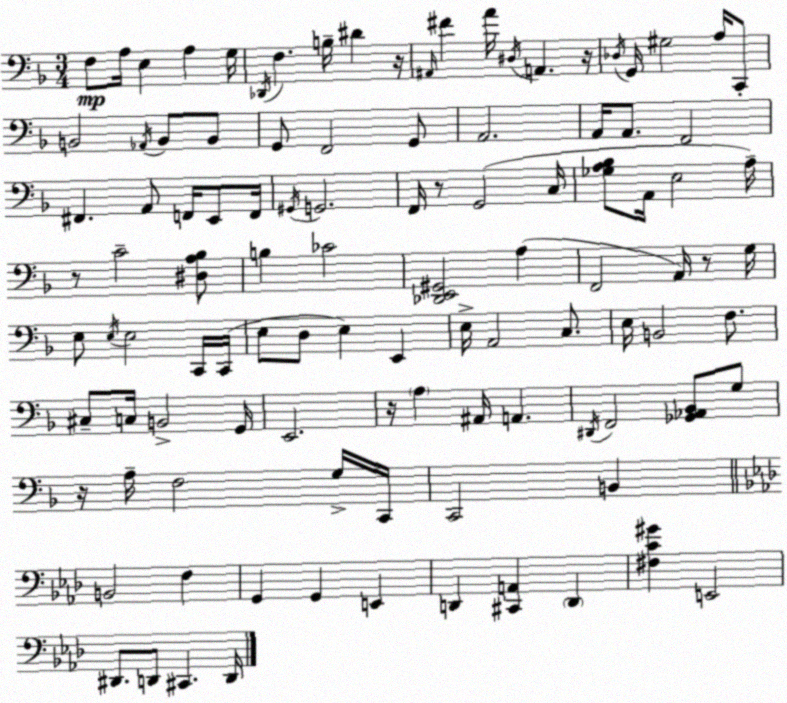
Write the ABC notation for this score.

X:1
T:
M:3/4
L:1/8
K:Dm clef=bass
!mp!F, A,/2 E,2 A,2 G,/2 | {/_D,,/2} F,3 !tenuto!=B,/2 ^D2 z/2 | {^A,,/2} ^F2 =A/2 {/^D,/2} =A,,3 z/2 | {/_D,/2} G,,/2 ^G,4 A,/2 .C,, |
=B,,4 {/_A,,/2} =B,, =B,, | G,, F,,4 G,, | A,,6 | A,,/2 A,,3/2 F,,4 |
^F,,3 A,, =F,,/2 E,, =F,,/2 | {/^G,,/2} =G,,6 | F,,/2 z (G,,4 C,/2 | [_G,A,B,] A,,/2 E,4 !tenuto!A,/2) |
z !tenuto!C4 [^D,A,B,] | =B,2 _C4 | [_D,,E,,^G,,]4 (A,2 | F,,4 A,,/2) z G,/2 |
E, {/E,/2} E,4 C,,/2 (C,,/2 | E, D, E,2) E,,2 | !accent!E,/2 A,,4 C,3/2 | E,/2 =B,,4 F,3/2 |
!tenuto!^C, =C,/2 !accent!=B,,4 G,,/2 | E,,6 | z/2 A,2 ^A,,/2 =A,,3 | {/^D,,/2} F,,4 [_G,,_A,,B,,] =G, |
z/2 !tenuto!A,/2 F,4 !accent!G,/2 C,,/2 | C,,4 =B,,2 ||
K:Ab clef=bass
=B,,4 F,2 | G,,2 G,,2 =E,,2 | =D,,2 [^C,,=A,,]2 =D,,2 | [^F,C^G]2 =E,,4 |
^D,,3/2 =D,, ^C,,3 =D,,/2 |]